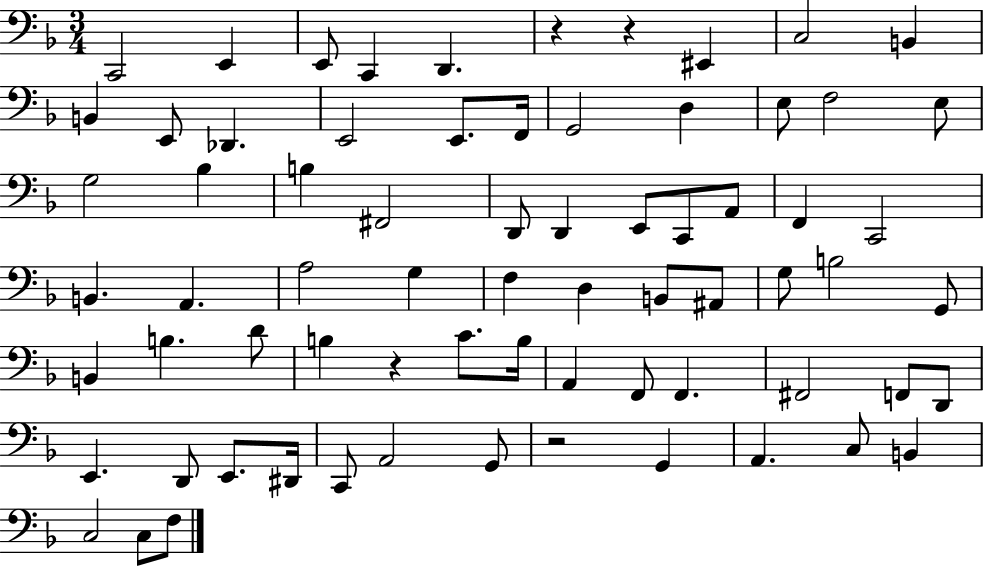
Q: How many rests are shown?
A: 4